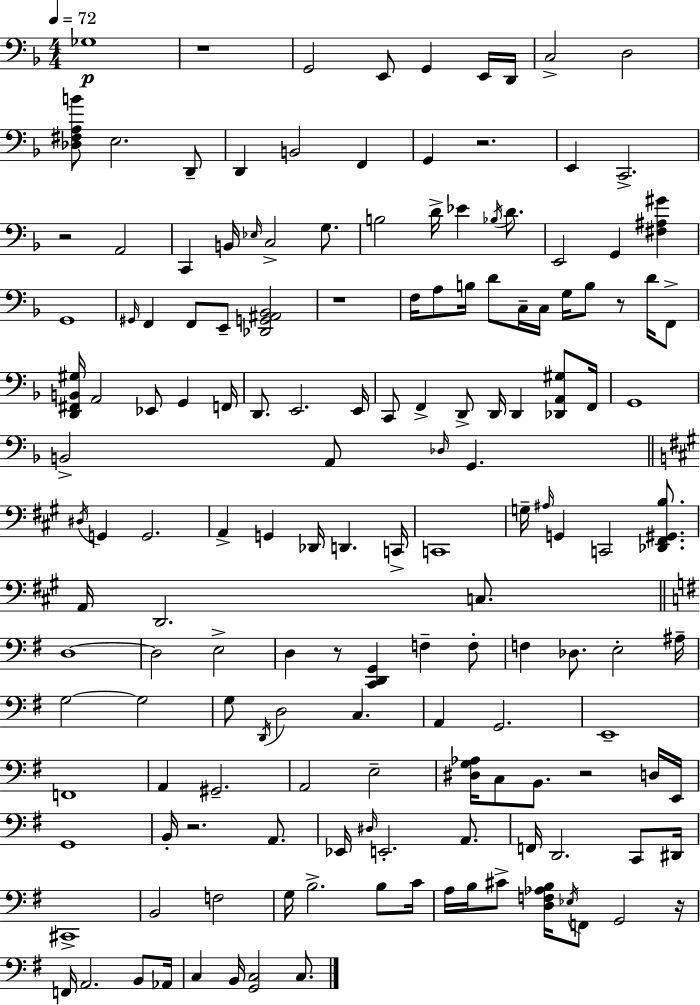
X:1
T:
M:4/4
L:1/8
Q:1/4=72
K:Dm clef=bass
!p!_G,8 | z8 | G,,4 E,, G,,2 E,,/2 D,,/2 | !accent!C,4 D,4 |
[_D,^F,A,=B] E,6 !tenuto!=D,, | D,,2 =B,,4 F,,2 | G,,2 z6 | E,,2 !accent!C,,6 |
z4 A,,4 | C,,2 =B,,/2 {_E,/2} !accent!C,4 G,3/2 | =B,4 !accent!D/2 _E2 {/_B,/2} D3/2 | E,,4 G,,2 [^F,^A,^G]2 |
G,,8 | {^G,,/2} F,,2 F,, !tenuto!E,, [_D,,=G,,^A,,B,,]4 | z8 | F,/2 A, =B,/2 D !tenuto!C,/2 C,/2 G,/2 =B, z D/2 !accent!F,, |
[D,,^F,,=B,,^G,]/2 A,,4 _E,, =G,,2 =F,,/2 | D,,3/2 E,,6 E,,/2 | C,, !accent!F,,2 !accent!D,, D,,/2 D,,2 [_D,,A,,^G,] F,,/2 | G,,8 |
!accent!=B,,4 A,, {_D,/2} G,,3 ||
K:A clef=bass
{/^D,/2} =G,,2 =G,,6 | !accent!A,,2 =G,,2 _D,,/2 =D,,3 !accent!=C,,/2 | =C,,8 | !tenuto!=G,/2 {^A,/2} =G,,2 =C,,4 [_D,,F,,^G,,B,]3/2 |
A,,/2 D,,6 =C,3/2 ||
K:G clef=bass
D,8- | D,4 !accent!E,4 | D,2 z [C,,D,,G,,]2 !tenuto!=F,2 .=F, | =F,2 _D,3/2 .E,4 !tenuto!^A,/2 |
G,4- G,4 | G, {/D,,/2} D,4 C,3 | A,,2 G,,6 | !tenuto!E,,8 |
=F,,8 | A,,2 !tenuto!^G,,6 | A,,4 !tenuto!E,4 | [^D,G,_A,]/2 C, B,,3/2 z4 =D,/2 E,,/2 |
G,,8 | .B,,/2 z6 A,,3/2 | _E,,/2 {^D,/2} .=E,,6 A,,3/2 | =F,,/2 D,,6 C,, ^D,,/2 |
!accent!^C,,8 | B,,4 =F,4 | G,/2 !accent!B,6 B, C/2 | A,/2 B,/2 !accent!^C [D,=F,_A,B,]/2 {/_E,/2} =F,, G,,4 z/2 |
=F,,/2 A,,6 B,, _A,,/2 | C,2 B,,/2 [G,,C,]4 C,3/2 |]